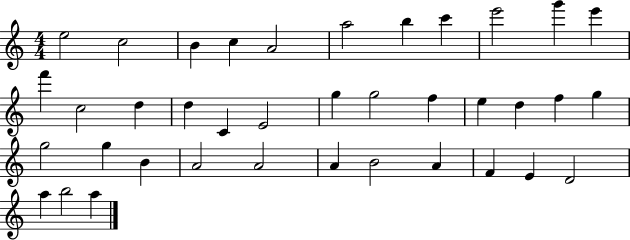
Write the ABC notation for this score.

X:1
T:
M:4/4
L:1/8
K:C
e4 c4 | B2 c2 A4 | a4 b2 c'2 | e'4 g'2 e'2 |
f'2 c4 d2 | d2 C2 E4 | g2 g4 f2 | e2 d2 f2 g2 |
g4 g2 B2 | A4 A4 | A2 B4 A2 | F2 E2 D4 |
a2 b4 a2 |]